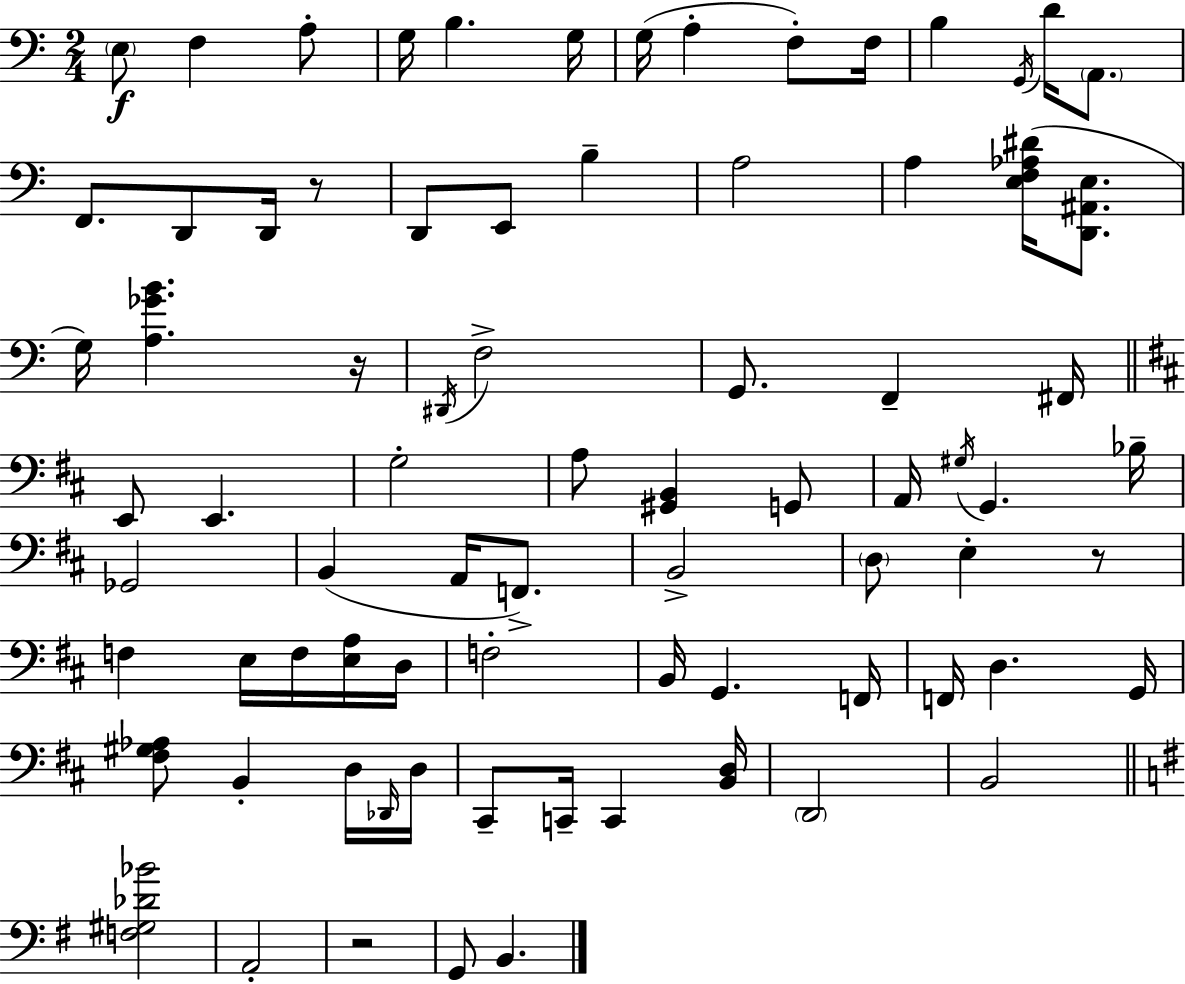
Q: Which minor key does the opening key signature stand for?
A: A minor